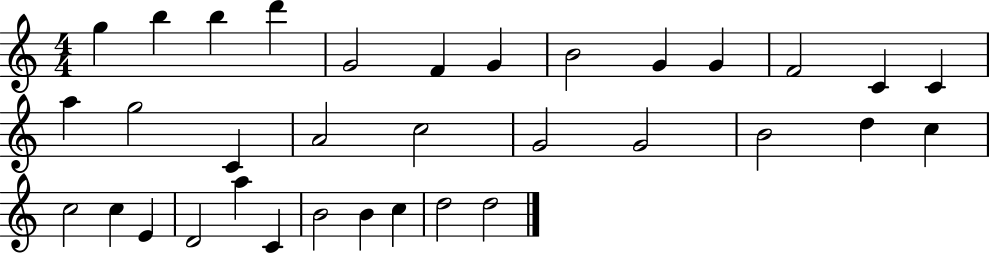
X:1
T:
M:4/4
L:1/8
K:C
g2 b2 b2 d'2 | G4 F2 G2 | B4 G2 G2 | F4 C2 C2 |
a2 g4 C2 | A4 c4 | G4 G4 | B4 d2 c2 |
c4 c2 E2 | D4 a2 C2 | B4 B2 c2 | d4 d4 |]